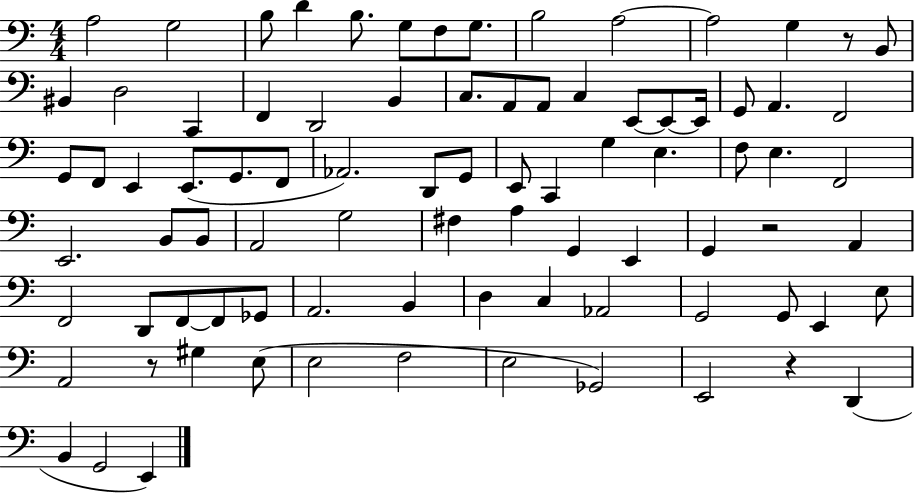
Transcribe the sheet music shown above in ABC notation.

X:1
T:
M:4/4
L:1/8
K:C clef=bass
A,4 G,4 | B, D2 B,3/2 G, F, G,3/2 | B,4 A,4- | A,4 G,2 z B,, |
^B,,2 D,4 C,,2 | F,,2 D,,4 B,,2 | C,3/2 A,, A,, C,2 E,,- E,,- E,,/2 | G,, A,,3 F,,4 |
G,, F,, E,,2 (E,,3/2 G,,3/2 F,, | _A,,6) D,, G,, | E,, C,,2 G,2 E,3 | F, E,3 F,,4 |
E,,6 B,, B,, | A,,4 G,4 | ^F,2 A,2 G,,2 E,,2 | G,,2 z4 A,,2 |
F,,4 D,, F,,- F,, _G,, | A,,6 B,,2 | D,2 C,2 _A,,4 | G,,4 G,, E,,2 E, |
A,,4 z ^G,2 (E, | E,4 F,4 | E,4 _G,,4) | E,,4 z2 (D,,2 |
B,,2 G,,4 E,,2) |]